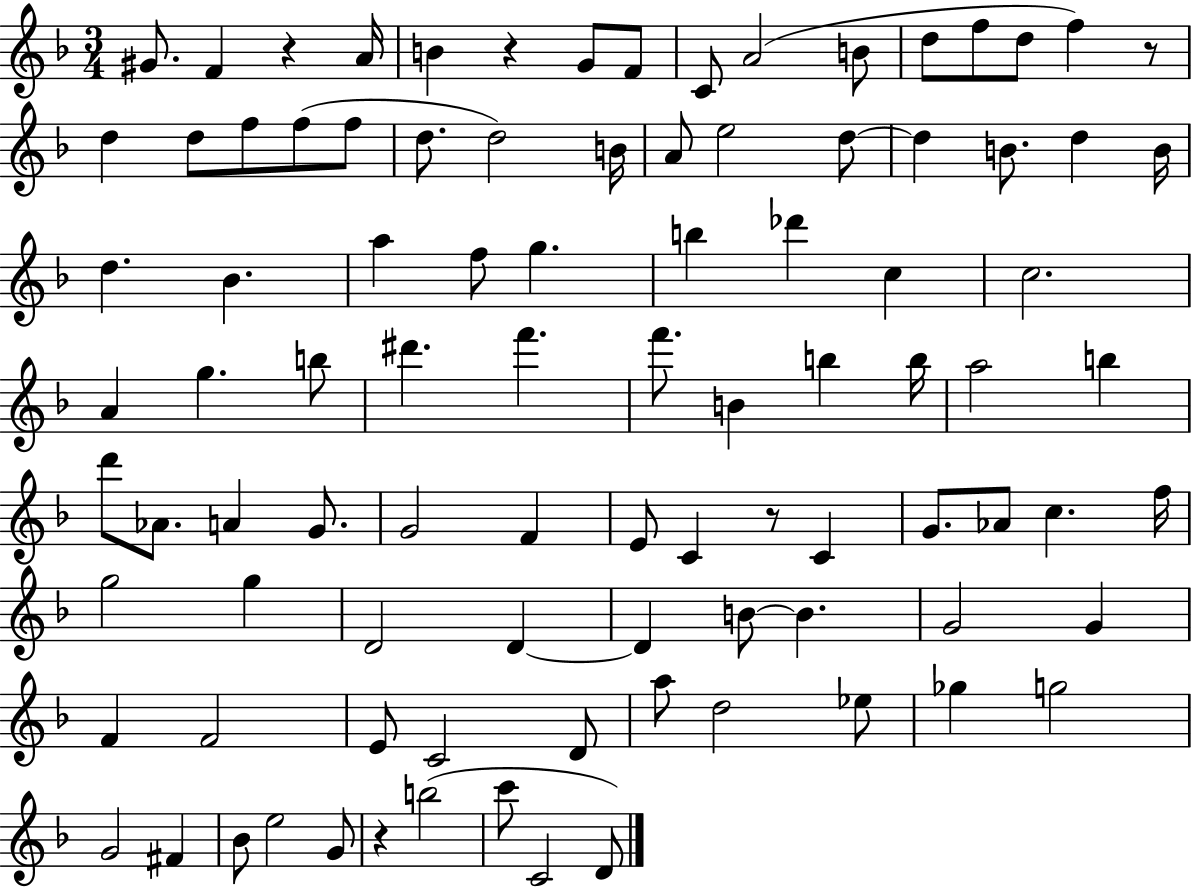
X:1
T:
M:3/4
L:1/8
K:F
^G3/2 F2 z2 A/2 | =B2 z2 G F | C (A4 =B | d f d f2) z |
d2 d f (f f | d3/2 d4) =B/2 | A e4 d- | d2 =B3/2 d2 =B/2 |
d3 B3 | a2 f g3 | =b2 _d'2 c2 | c6 |
A2 g3 =b | ^d'3 f'3 | f'3/2 =B2 =b2 =b/2 | a4 =b2 |
d' _A3/2 =A2 G3/2 | G4 F2 | E C2 z C2 | G3/2 _A c3 f/2 |
g4 g2 | D4 D2- | D2 =B- =B3 | G4 G2 |
F2 F4 | E C4 D | a d4 _e | _g2 =g4 |
G4 ^F2 | B e4 G | z2 (=b4 | c' C4 D) |]